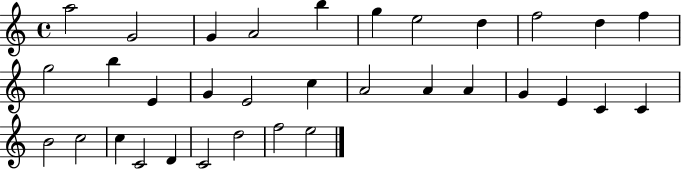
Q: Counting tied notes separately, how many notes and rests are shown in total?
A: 33